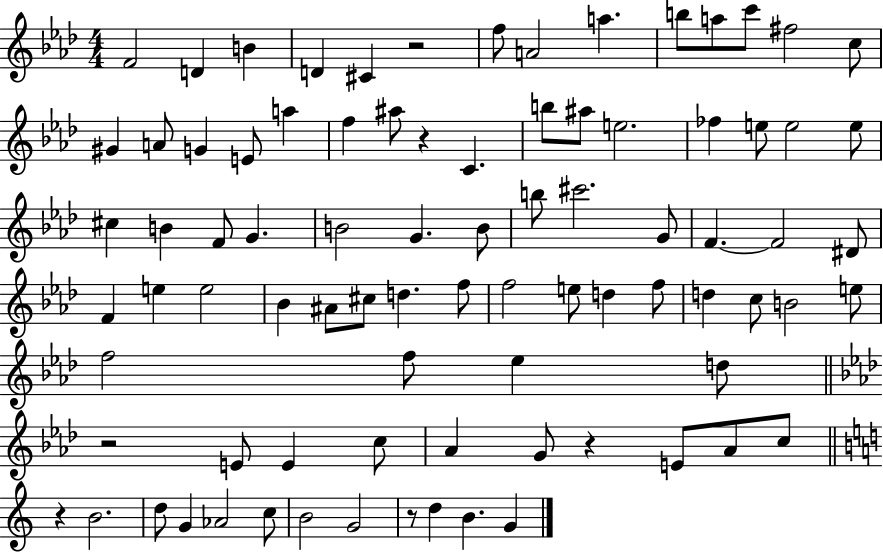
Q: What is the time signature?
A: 4/4